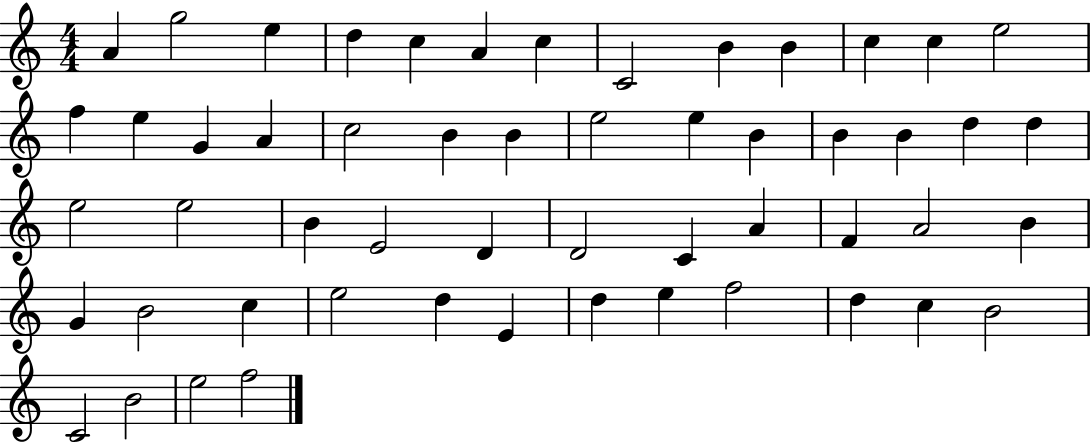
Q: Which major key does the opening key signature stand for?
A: C major